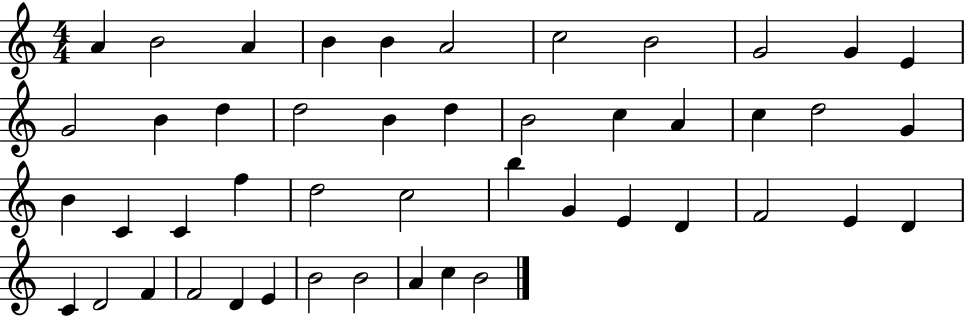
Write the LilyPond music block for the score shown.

{
  \clef treble
  \numericTimeSignature
  \time 4/4
  \key c \major
  a'4 b'2 a'4 | b'4 b'4 a'2 | c''2 b'2 | g'2 g'4 e'4 | \break g'2 b'4 d''4 | d''2 b'4 d''4 | b'2 c''4 a'4 | c''4 d''2 g'4 | \break b'4 c'4 c'4 f''4 | d''2 c''2 | b''4 g'4 e'4 d'4 | f'2 e'4 d'4 | \break c'4 d'2 f'4 | f'2 d'4 e'4 | b'2 b'2 | a'4 c''4 b'2 | \break \bar "|."
}